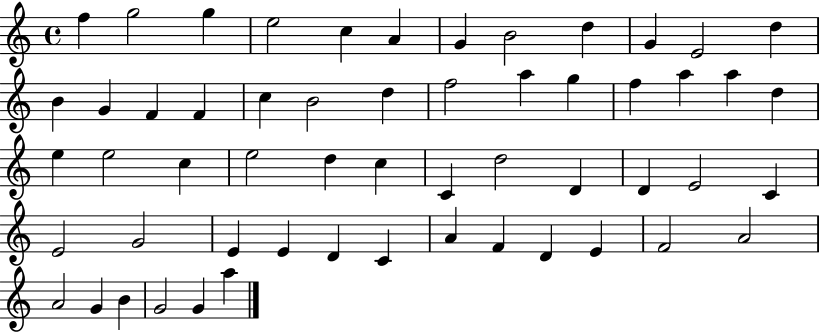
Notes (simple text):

F5/q G5/h G5/q E5/h C5/q A4/q G4/q B4/h D5/q G4/q E4/h D5/q B4/q G4/q F4/q F4/q C5/q B4/h D5/q F5/h A5/q G5/q F5/q A5/q A5/q D5/q E5/q E5/h C5/q E5/h D5/q C5/q C4/q D5/h D4/q D4/q E4/h C4/q E4/h G4/h E4/q E4/q D4/q C4/q A4/q F4/q D4/q E4/q F4/h A4/h A4/h G4/q B4/q G4/h G4/q A5/q